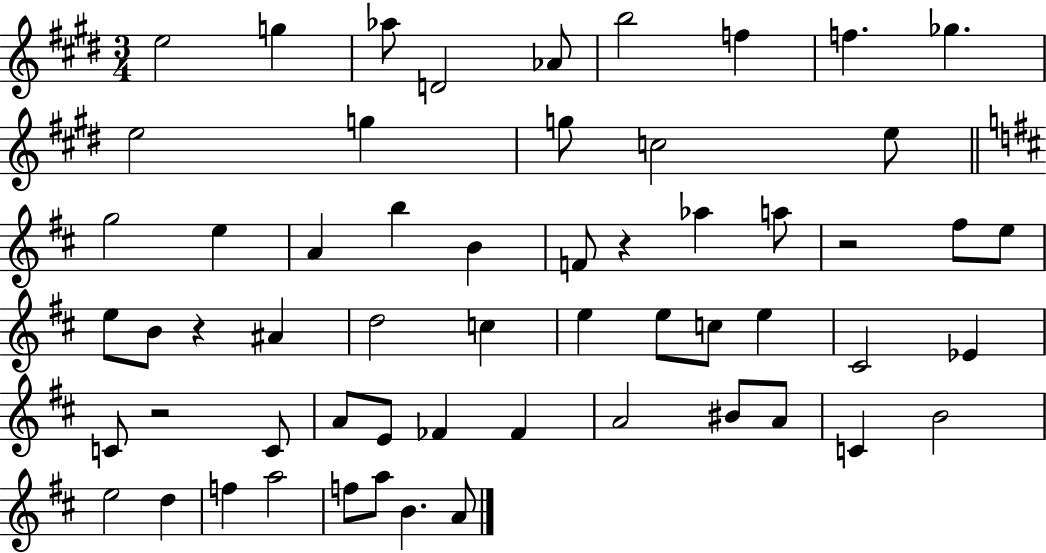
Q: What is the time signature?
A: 3/4